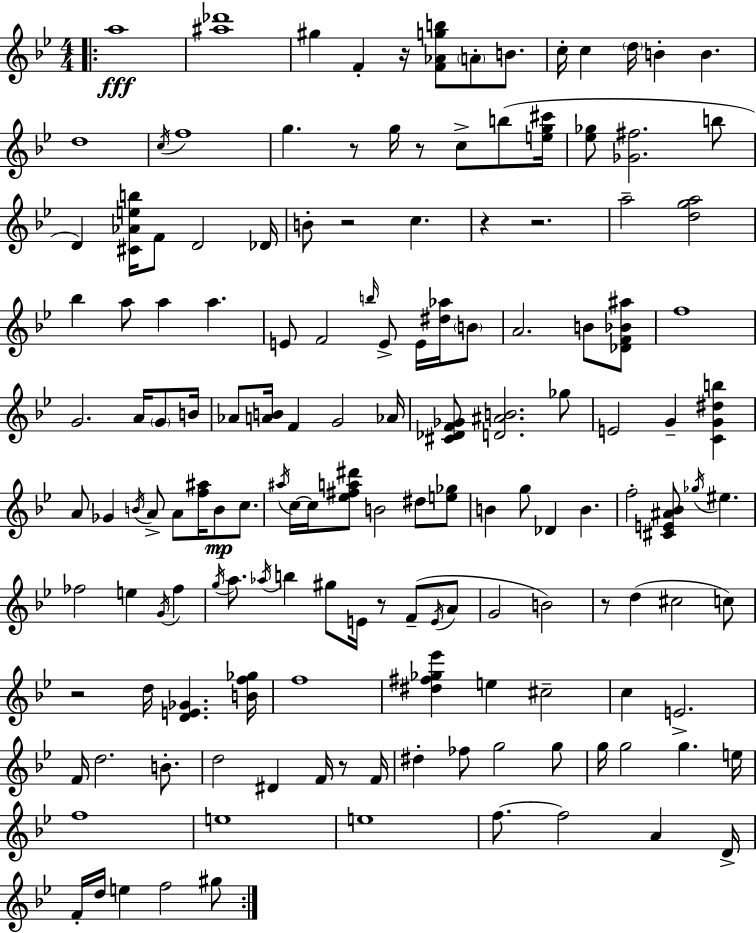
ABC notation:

X:1
T:
M:4/4
L:1/8
K:Gm
|: !fff!a8 | [^a_d']8 | ^g2 .F2 z/2 [F_A=g=b] .=A =B3/2 | .c/2 c2 d/2 .=B2 =B3 |
d8 | {/c/2} f8 | g3 z g/2 z !accent!c (=b [=eg^c']/2 | [e_g] [_G^f]6 =b |
D2) [^C_A=e=b]/2 F D4 _D/2 | .=B z4 c3 | z2 z6 | !tenuto!a4 [dga]4 |
b2 a a2 a3 | =E F4 {=b/2} !accent!=E =E/2 [^d_a]/2 =B | A6 =B [_DF_B^a] | f8 |
G6 A/2 G =B/2 | _A [=A=B]/2 F2 G4 _A/2 | [^C_DF_G] [=D^A=B]6 _g | =E4 !tenuto!G2 [CG^d=b]2 |
A _G2 {/=B/2} !accent!A A [f^a]/2 !mp!=B c3/2 | {/^a/2} c/2- c/2 [e^f=a^d'] =B4 ^d [=e_g] | =B2 g _D2 =B3 | .f4 [^C=E^AB] {/_g/2} ^e3 |
_f4 =e2 {/G/2} _f2 | {/g/2} a3/2 {/_a/2} =b2 ^g =E/2 z (!tenuto!F {/=E/2} =A | G4 =B4) | z (d2 ^c4 =c) |
z4 d/2 [D=E_G]3 [=Bf_g]/2 | f8 | [^d^f_ge']2 =e2 !tenuto!^c4 | c2 !accent!=E6 |
F/2 d6 .=B3/2 | d4 ^D2 F/2 z F/2 | .^d2 _f g4 g | g/2 g4 g3 =e/2 |
f8 | =e8 | =e8 | f3/2- f4 A2 !accent!D/2 |
.F/2 d/2 =e2 f4 ^g :|